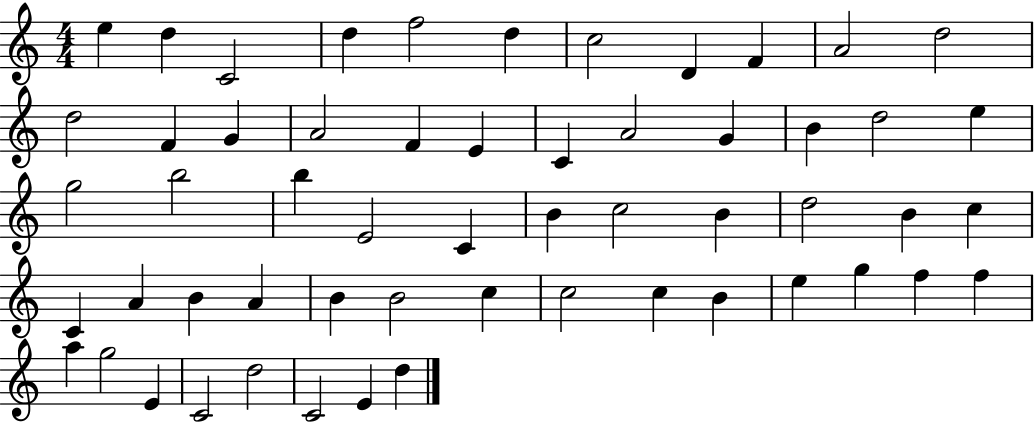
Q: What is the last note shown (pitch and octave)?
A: D5